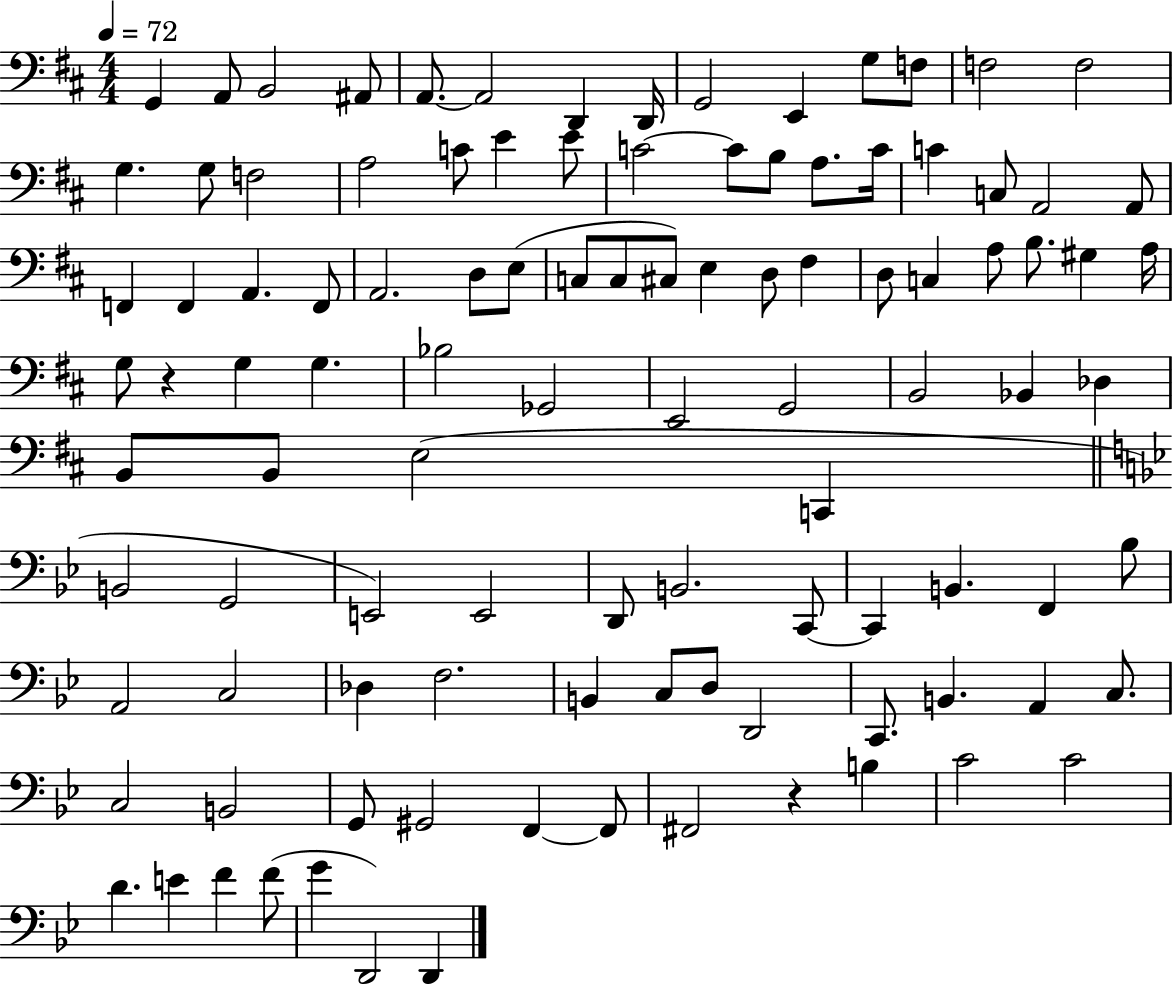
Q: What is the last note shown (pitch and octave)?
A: D2